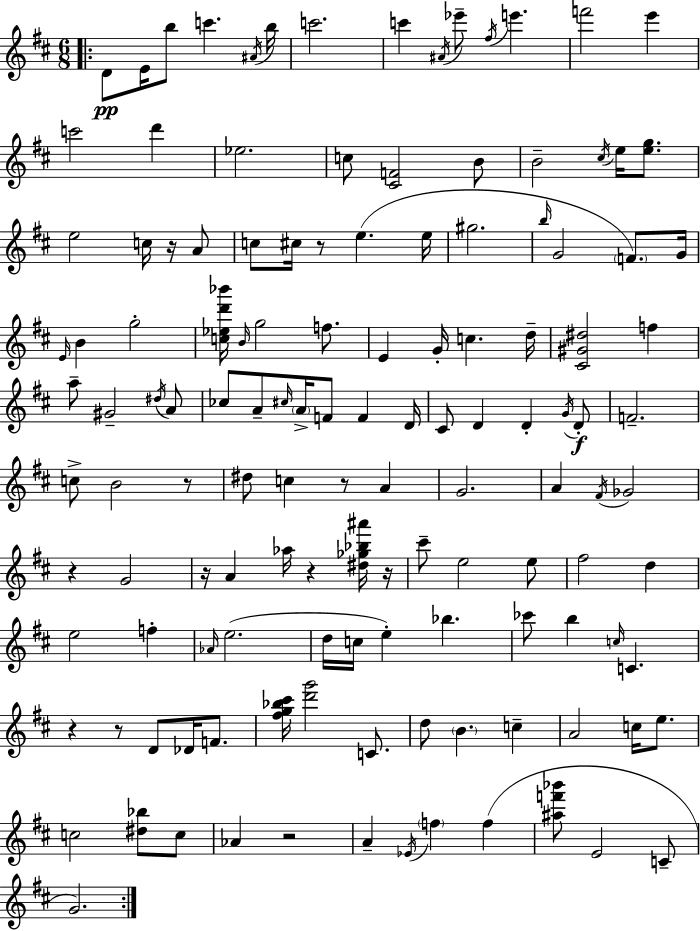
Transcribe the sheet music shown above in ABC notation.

X:1
T:
M:6/8
L:1/8
K:D
|: !pp!D E/2 b =c'3 {/^A/2} b/2 | =c'6 | =c'2 {/^A/2} !tenuto!_e' {/f/2} =e'3 | =f'4 e'2 |
=c'4 d'2 | _e6 | =c [^C=F]4 B | !tenuto!B4 {/c/2} e/2 [eg]3/2 |
e4 =c/2 z/2 A | =c ^c/2 z (e3 e/2 | ^g6 | {b/2} G4 =F3/2) G/2 |
{E/2} B2 .g4 | [=c_ed'_b']/2 {=B/2} g4 =f3/2 | E2 .G/2 =c3 !tenuto!d/2 | [C^G^d]4 =f2 |
!tenuto!a !tenuto!^G4 {/^d/2} A | _c !tenuto!A {^c/2} !accent!A/2 =F =F2 D/2 | C D2 .D2 {/G/2} !f!.D | !tenuto!=F6 |
!accent!=c B4 z | ^d =c2 z A2 | G6 | A2 {/F/2} _G4 |
z2 G4 | z/2 A2 _a/2 z2 [^d_g_b^a']/2 z/2 | !tenuto!c' e4 e | f4 d2 |
e4 .=f2 | {_A/2} (e6 | d/2 =c/2 .e2) _b3 | _c' b2 {=c/2} =C3 |
z2 z D _D/2 =F3/2 | [fg_bc']/2 [d'g']4 =C3/2 | d B3 !tenuto!=c2 | A4 =c/2 e3/2 |
=c4 [^d_b] =c | _A2 z4 | !tenuto!A2 {/_E/2} =f2 (=f2 | [^a=f'_b'] E4 !tenuto!=C |
G6) :|